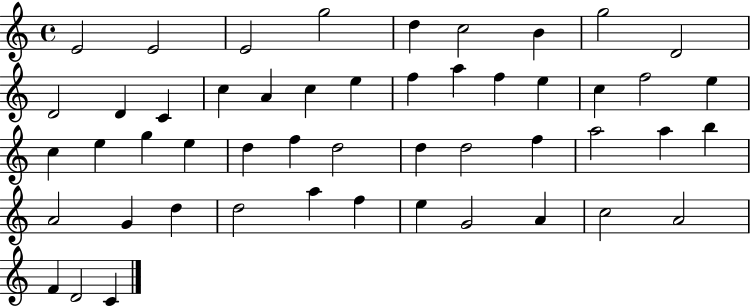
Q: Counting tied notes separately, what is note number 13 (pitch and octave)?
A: C5